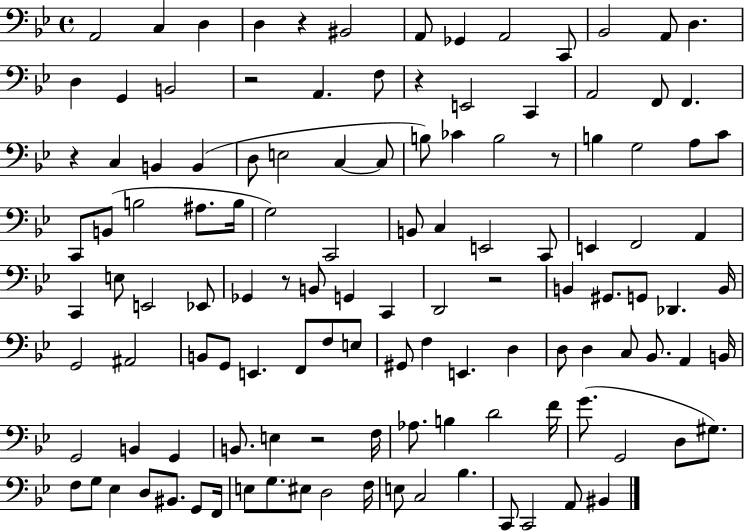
{
  \clef bass
  \time 4/4
  \defaultTimeSignature
  \key bes \major
  a,2 c4 d4 | d4 r4 bis,2 | a,8 ges,4 a,2 c,8 | bes,2 a,8 d4. | \break d4 g,4 b,2 | r2 a,4. f8 | r4 e,2 c,4 | a,2 f,8 f,4. | \break r4 c4 b,4 b,4( | d8 e2 c4~ c8 | b8) ces'4 b2 r8 | b4 g2 a8 c'8 | \break c,8 b,8( b2 ais8. b16 | g2) c,2 | b,8 c4 e,2 c,8 | e,4 f,2 a,4 | \break c,4 e8 e,2 ees,8 | ges,4 r8 b,8 g,4 c,4 | d,2 r2 | b,4 gis,8. g,8 des,4. b,16 | \break g,2 ais,2 | b,8 g,8 e,4. f,8 f8 e8 | gis,8 f4 e,4. d4 | d8 d4 c8 bes,8. a,4 b,16 | \break g,2 b,4 g,4 | b,8. e4 r2 f16 | aes8. b4 d'2 f'16 | g'8.( g,2 d8 gis8.) | \break f8 g8 ees4 d8 bis,8. g,8 f,16 | e8 g8. eis8 d2 f16 | e8 c2 bes4. | c,8 c,2 a,8 bis,4 | \break \bar "|."
}